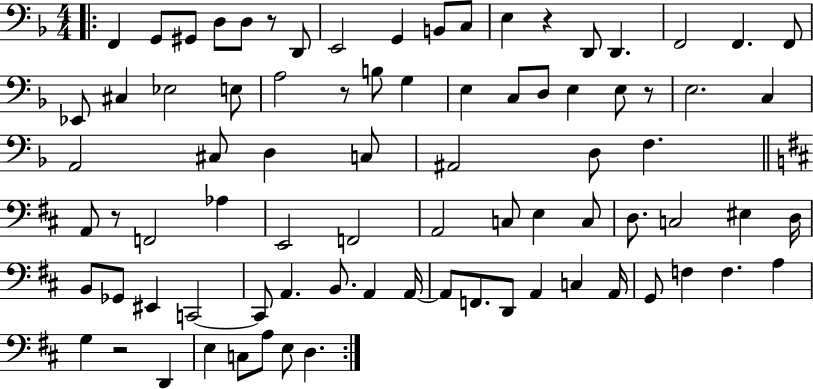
X:1
T:
M:4/4
L:1/8
K:F clef=bass
|: F,,2 G,, ^G,, D, D, z D,, | E,,4 G,,2 =B,, C, | E,2 z2 D,, D,,3 | F,,4 F,,3 F,, |
_E,, ^C,2 _E,4 =E, | A,4 z =B, G,2 | E,2 C, D, E,2 E, z | E,6 C,2 |
A,,4 ^C, D,2 =C, | ^A,,4 D, F,3 ||
K:D clef=bass
A,, z =F,,4 _A,2 | E,,4 =F,,4 | A,,4 =C, E,2 =C, | D,3/2 =C,4 ^E,2 D,/2 |
B,, _G,, ^E,,2 =C,,4- | =C,, A,,3 B,,3/2 A,,2 A,,/2- | A,, =F,,3/2 D,, A,,2 =C,2 A,,/2 | G,, =F,2 =F,3 A,2 |
G,2 z4 D,,2 | E,2 =C, A, E, D,3 :|